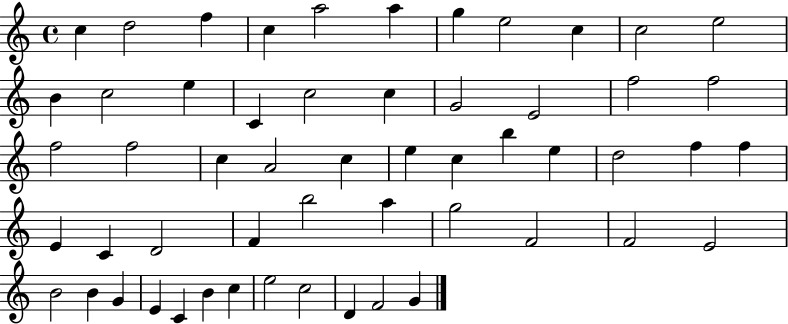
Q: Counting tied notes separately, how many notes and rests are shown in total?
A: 55